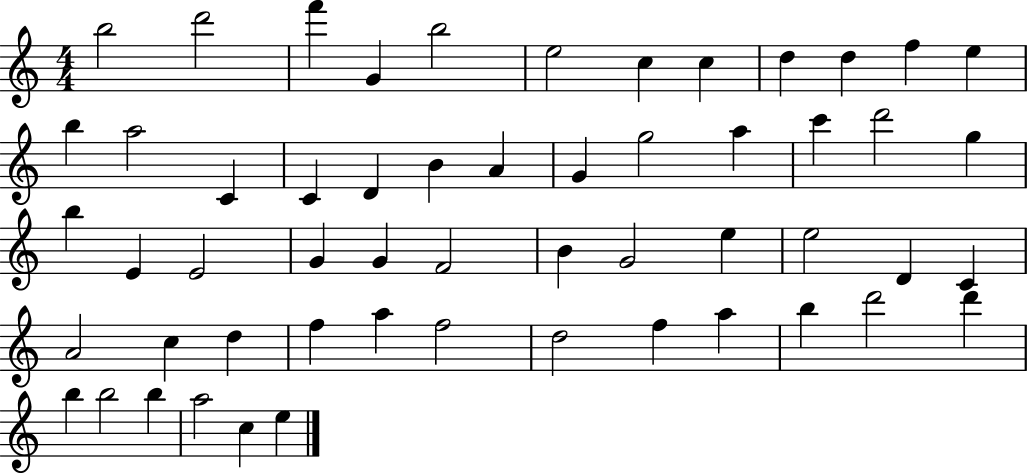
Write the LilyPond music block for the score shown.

{
  \clef treble
  \numericTimeSignature
  \time 4/4
  \key c \major
  b''2 d'''2 | f'''4 g'4 b''2 | e''2 c''4 c''4 | d''4 d''4 f''4 e''4 | \break b''4 a''2 c'4 | c'4 d'4 b'4 a'4 | g'4 g''2 a''4 | c'''4 d'''2 g''4 | \break b''4 e'4 e'2 | g'4 g'4 f'2 | b'4 g'2 e''4 | e''2 d'4 c'4 | \break a'2 c''4 d''4 | f''4 a''4 f''2 | d''2 f''4 a''4 | b''4 d'''2 d'''4 | \break b''4 b''2 b''4 | a''2 c''4 e''4 | \bar "|."
}